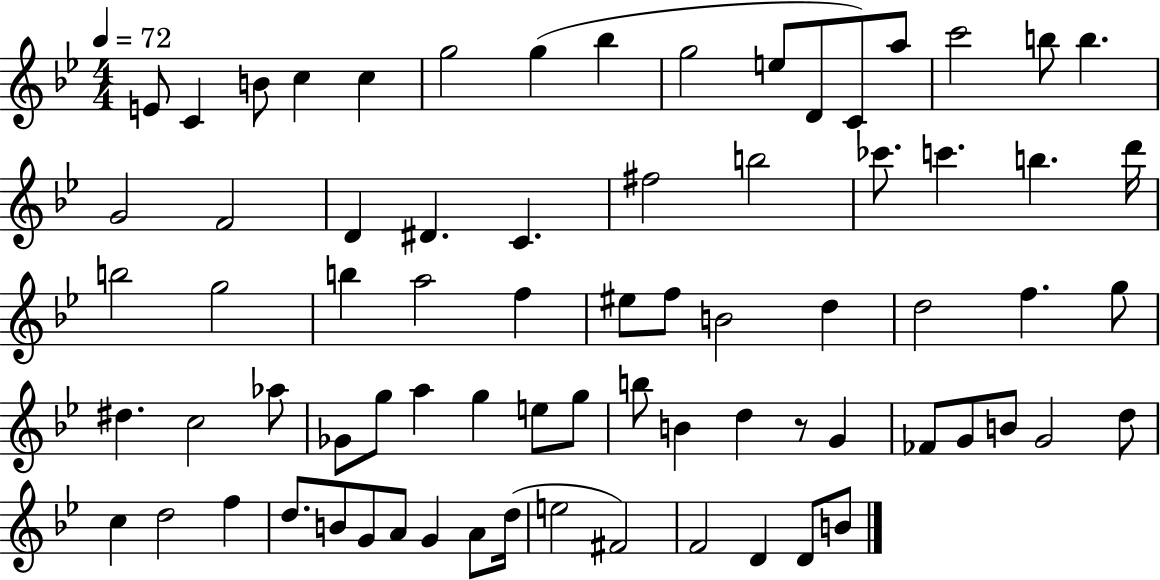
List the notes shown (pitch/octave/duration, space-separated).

E4/e C4/q B4/e C5/q C5/q G5/h G5/q Bb5/q G5/h E5/e D4/e C4/e A5/e C6/h B5/e B5/q. G4/h F4/h D4/q D#4/q. C4/q. F#5/h B5/h Cb6/e. C6/q. B5/q. D6/s B5/h G5/h B5/q A5/h F5/q E#5/e F5/e B4/h D5/q D5/h F5/q. G5/e D#5/q. C5/h Ab5/e Gb4/e G5/e A5/q G5/q E5/e G5/e B5/e B4/q D5/q R/e G4/q Fb4/e G4/e B4/e G4/h D5/e C5/q D5/h F5/q D5/e. B4/e G4/e A4/e G4/q A4/e D5/s E5/h F#4/h F4/h D4/q D4/e B4/e